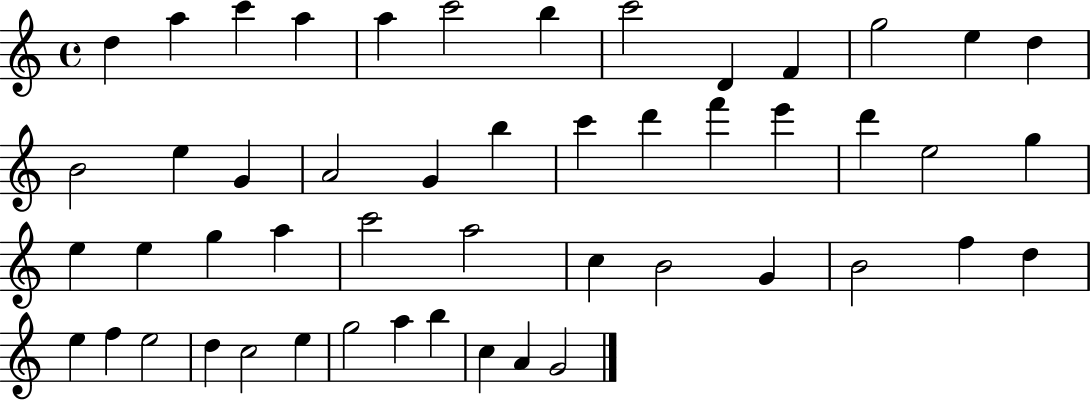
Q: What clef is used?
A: treble